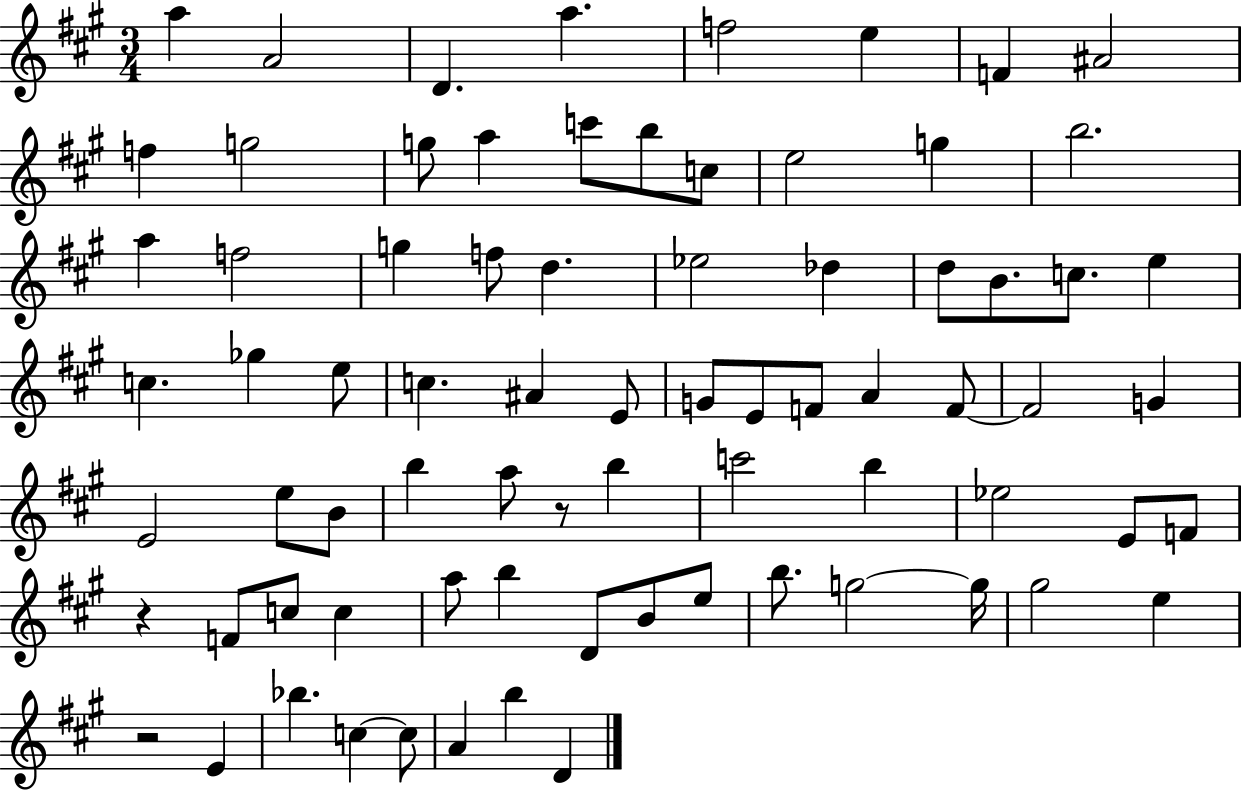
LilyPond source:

{
  \clef treble
  \numericTimeSignature
  \time 3/4
  \key a \major
  a''4 a'2 | d'4. a''4. | f''2 e''4 | f'4 ais'2 | \break f''4 g''2 | g''8 a''4 c'''8 b''8 c''8 | e''2 g''4 | b''2. | \break a''4 f''2 | g''4 f''8 d''4. | ees''2 des''4 | d''8 b'8. c''8. e''4 | \break c''4. ges''4 e''8 | c''4. ais'4 e'8 | g'8 e'8 f'8 a'4 f'8~ | f'2 g'4 | \break e'2 e''8 b'8 | b''4 a''8 r8 b''4 | c'''2 b''4 | ees''2 e'8 f'8 | \break r4 f'8 c''8 c''4 | a''8 b''4 d'8 b'8 e''8 | b''8. g''2~ g''16 | gis''2 e''4 | \break r2 e'4 | bes''4. c''4~ c''8 | a'4 b''4 d'4 | \bar "|."
}